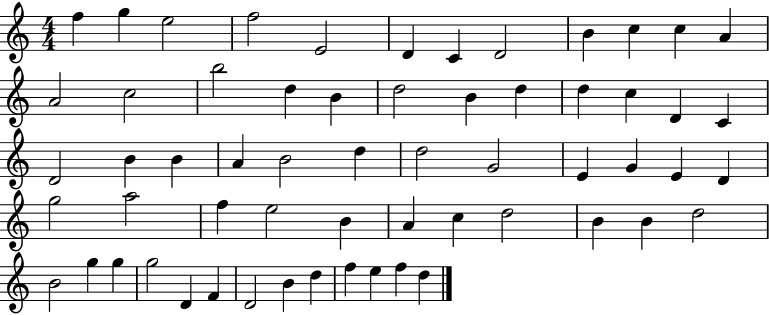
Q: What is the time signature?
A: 4/4